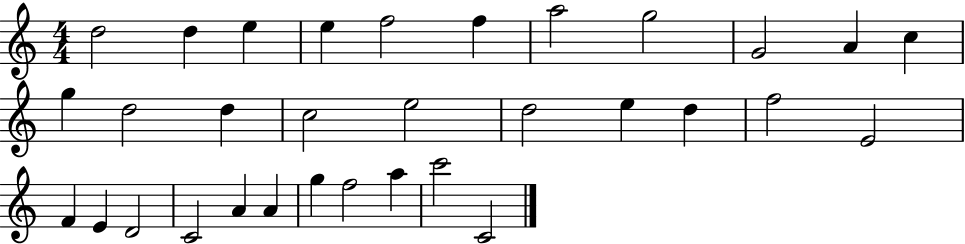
D5/h D5/q E5/q E5/q F5/h F5/q A5/h G5/h G4/h A4/q C5/q G5/q D5/h D5/q C5/h E5/h D5/h E5/q D5/q F5/h E4/h F4/q E4/q D4/h C4/h A4/q A4/q G5/q F5/h A5/q C6/h C4/h